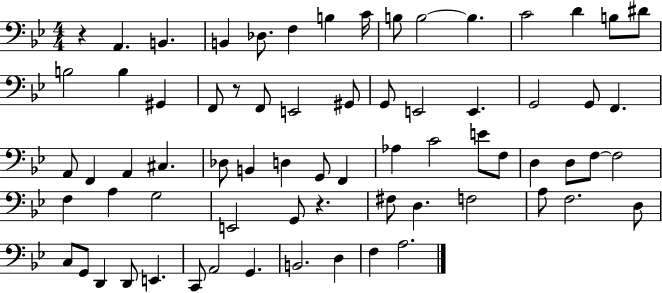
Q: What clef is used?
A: bass